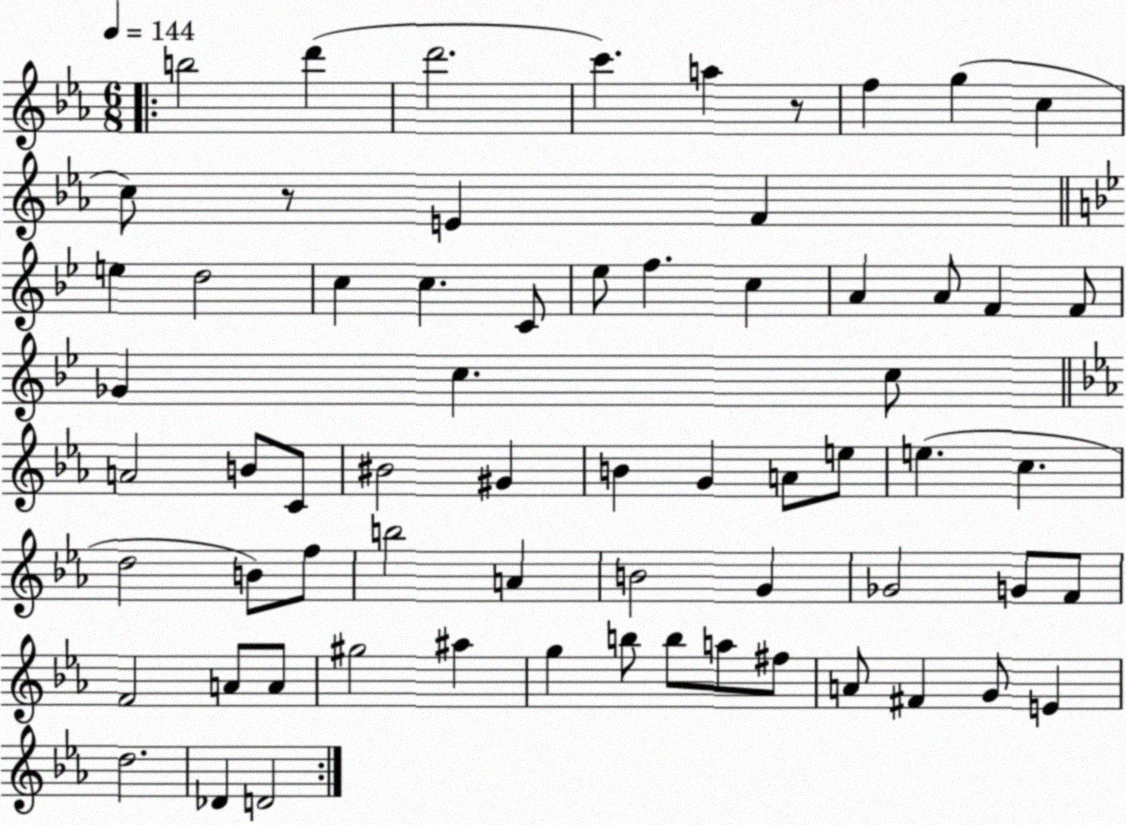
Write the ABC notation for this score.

X:1
T:
M:6/8
L:1/8
Q:1/4=144
K:Eb
|: =b4 (d'2 | d'6 | c'3) =a2 z | f2 (g2 c2 |
c) z =E2 F2 ||
K:Gm
=e2 d4 | c2 c3 C | e f3 c2 | A2 A F2 F |
_G2 c3 c ||
K:Eb
=A4 =B C | ^B4 ^G2 | =B2 G2 =A =e | (=e3 c3 |
d4 =B) f | =b4 =A2 | =B4 G2 | _G4 =G F |
F4 =A =A | ^g4 ^a2 | g2 =b =b =a ^f | =A ^F2 G =E2 |
d6 | _D2 =D4 :|